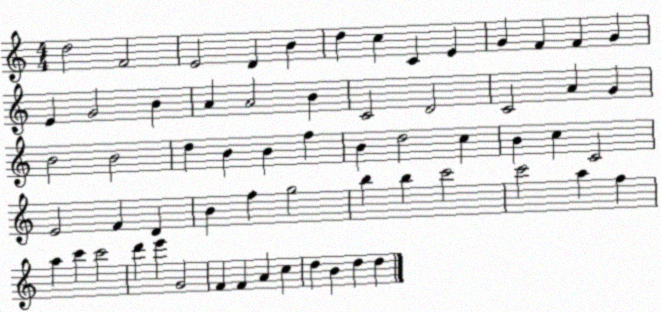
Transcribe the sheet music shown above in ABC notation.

X:1
T:
M:4/4
L:1/8
K:C
d4 F4 | E4 D2 B2 | d2 c2 C2 E2 | G2 F2 F2 G2 |
E2 G4 B2 | A2 A4 B2 | C4 D4 | C4 A2 G2 |
B4 B4 | d2 B2 B2 f2 | B2 d4 c2 | B2 c2 C4 |
E4 F2 D2 | B2 f2 g4 | b2 b2 c'4 | c'4 a2 f2 |
a2 c'2 c'4 | d'2 e'2 G4 | F2 F2 A2 c2 | d2 B2 d2 d2 |]